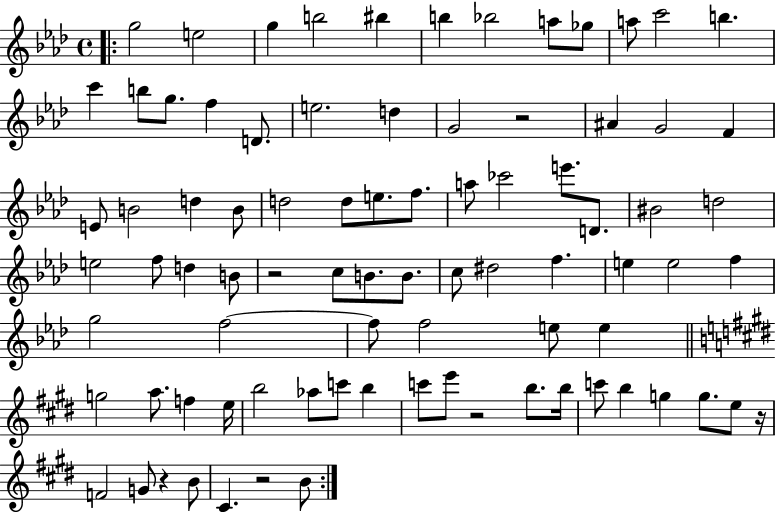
X:1
T:
M:C
L:1/8
K:Ab
|: g4 =e4 | g2 =b4 ^b2 | =b2 _b4 =a _g | =a c'4 =b3 |
c'2 =b g3/2 f2 =D3/2 | =e6 =d2 | G4 z4 | ^A2 G4 F2 |
=E =B4 =d2 =B | =d4 =d =e3/2 f3/2 | =a _c'4 =e'3/2 =D3/2 | ^B4 =d4 |
=e4 f =d2 =B | z4 c =B3/2 =B3/2 | c ^d4 f3 | =e2 =e4 f2 |
g4 f4- | f f4 =e =e2 ||
K:E
=g4 a3/2 =f2 e/2 | b4 _a =c' b2 | =c' e' z4 b3/2 b/2 | =c' b2 =g2 =g3/2 e z/2 |
=F4 =G z2 B | C3 z4 B :|